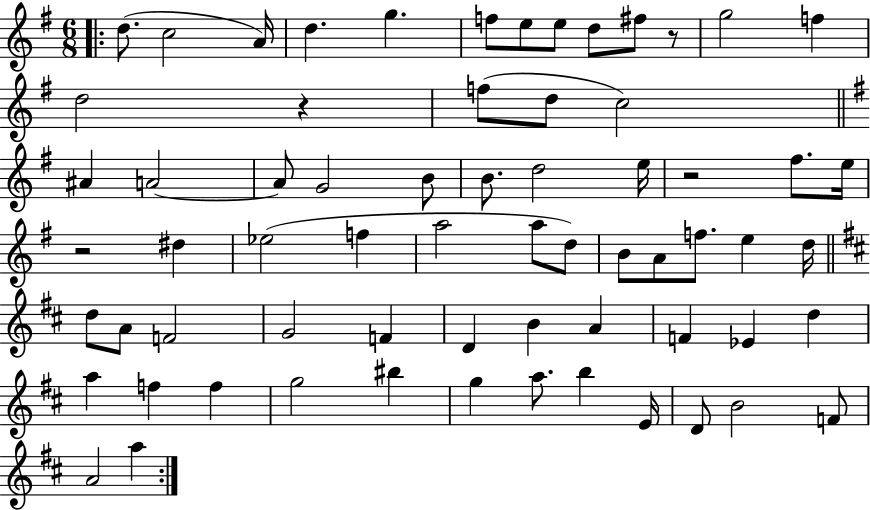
D5/e. C5/h A4/s D5/q. G5/q. F5/e E5/e E5/e D5/e F#5/e R/e G5/h F5/q D5/h R/q F5/e D5/e C5/h A#4/q A4/h A4/e G4/h B4/e B4/e. D5/h E5/s R/h F#5/e. E5/s R/h D#5/q Eb5/h F5/q A5/h A5/e D5/e B4/e A4/e F5/e. E5/q D5/s D5/e A4/e F4/h G4/h F4/q D4/q B4/q A4/q F4/q Eb4/q D5/q A5/q F5/q F5/q G5/h B#5/q G5/q A5/e. B5/q E4/s D4/e B4/h F4/e A4/h A5/q